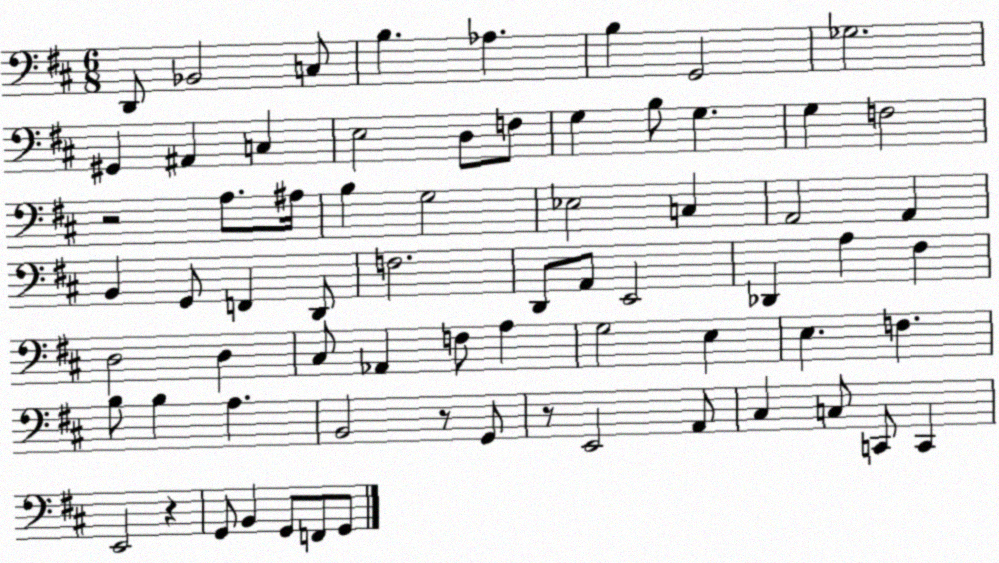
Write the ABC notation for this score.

X:1
T:
M:6/8
L:1/8
K:D clef=bass
D,, _B,,4 =C, | B,3 _A,3 | B,2 G,,4 | _G,6 |
^G,,2 ^A,,2 =C,2 | E,4 D, =F, | G,2 B, G,3 | G,2 =F,4 |
z4 A,3/2 ^A,/2 | B,2 G,4 | _E,4 =C,2 | A,,4 A,,2 |
B,,2 G,, =F,,2 D,, | =F,6 | D,, A,, E,,4 | _D,,2 A,2 F,2 |
D,4 D,2 | C, _A,,2 =F, =A,2 | G,4 E,2 | E,3 =F,3 |
B, B,2 A,3 | B,,4 z G,, | z E,,4 A,, | C,2 =C, =C,, =C,,2 |
E,,4 z2 | G,, B,,2 G,, =F,, G,, |]